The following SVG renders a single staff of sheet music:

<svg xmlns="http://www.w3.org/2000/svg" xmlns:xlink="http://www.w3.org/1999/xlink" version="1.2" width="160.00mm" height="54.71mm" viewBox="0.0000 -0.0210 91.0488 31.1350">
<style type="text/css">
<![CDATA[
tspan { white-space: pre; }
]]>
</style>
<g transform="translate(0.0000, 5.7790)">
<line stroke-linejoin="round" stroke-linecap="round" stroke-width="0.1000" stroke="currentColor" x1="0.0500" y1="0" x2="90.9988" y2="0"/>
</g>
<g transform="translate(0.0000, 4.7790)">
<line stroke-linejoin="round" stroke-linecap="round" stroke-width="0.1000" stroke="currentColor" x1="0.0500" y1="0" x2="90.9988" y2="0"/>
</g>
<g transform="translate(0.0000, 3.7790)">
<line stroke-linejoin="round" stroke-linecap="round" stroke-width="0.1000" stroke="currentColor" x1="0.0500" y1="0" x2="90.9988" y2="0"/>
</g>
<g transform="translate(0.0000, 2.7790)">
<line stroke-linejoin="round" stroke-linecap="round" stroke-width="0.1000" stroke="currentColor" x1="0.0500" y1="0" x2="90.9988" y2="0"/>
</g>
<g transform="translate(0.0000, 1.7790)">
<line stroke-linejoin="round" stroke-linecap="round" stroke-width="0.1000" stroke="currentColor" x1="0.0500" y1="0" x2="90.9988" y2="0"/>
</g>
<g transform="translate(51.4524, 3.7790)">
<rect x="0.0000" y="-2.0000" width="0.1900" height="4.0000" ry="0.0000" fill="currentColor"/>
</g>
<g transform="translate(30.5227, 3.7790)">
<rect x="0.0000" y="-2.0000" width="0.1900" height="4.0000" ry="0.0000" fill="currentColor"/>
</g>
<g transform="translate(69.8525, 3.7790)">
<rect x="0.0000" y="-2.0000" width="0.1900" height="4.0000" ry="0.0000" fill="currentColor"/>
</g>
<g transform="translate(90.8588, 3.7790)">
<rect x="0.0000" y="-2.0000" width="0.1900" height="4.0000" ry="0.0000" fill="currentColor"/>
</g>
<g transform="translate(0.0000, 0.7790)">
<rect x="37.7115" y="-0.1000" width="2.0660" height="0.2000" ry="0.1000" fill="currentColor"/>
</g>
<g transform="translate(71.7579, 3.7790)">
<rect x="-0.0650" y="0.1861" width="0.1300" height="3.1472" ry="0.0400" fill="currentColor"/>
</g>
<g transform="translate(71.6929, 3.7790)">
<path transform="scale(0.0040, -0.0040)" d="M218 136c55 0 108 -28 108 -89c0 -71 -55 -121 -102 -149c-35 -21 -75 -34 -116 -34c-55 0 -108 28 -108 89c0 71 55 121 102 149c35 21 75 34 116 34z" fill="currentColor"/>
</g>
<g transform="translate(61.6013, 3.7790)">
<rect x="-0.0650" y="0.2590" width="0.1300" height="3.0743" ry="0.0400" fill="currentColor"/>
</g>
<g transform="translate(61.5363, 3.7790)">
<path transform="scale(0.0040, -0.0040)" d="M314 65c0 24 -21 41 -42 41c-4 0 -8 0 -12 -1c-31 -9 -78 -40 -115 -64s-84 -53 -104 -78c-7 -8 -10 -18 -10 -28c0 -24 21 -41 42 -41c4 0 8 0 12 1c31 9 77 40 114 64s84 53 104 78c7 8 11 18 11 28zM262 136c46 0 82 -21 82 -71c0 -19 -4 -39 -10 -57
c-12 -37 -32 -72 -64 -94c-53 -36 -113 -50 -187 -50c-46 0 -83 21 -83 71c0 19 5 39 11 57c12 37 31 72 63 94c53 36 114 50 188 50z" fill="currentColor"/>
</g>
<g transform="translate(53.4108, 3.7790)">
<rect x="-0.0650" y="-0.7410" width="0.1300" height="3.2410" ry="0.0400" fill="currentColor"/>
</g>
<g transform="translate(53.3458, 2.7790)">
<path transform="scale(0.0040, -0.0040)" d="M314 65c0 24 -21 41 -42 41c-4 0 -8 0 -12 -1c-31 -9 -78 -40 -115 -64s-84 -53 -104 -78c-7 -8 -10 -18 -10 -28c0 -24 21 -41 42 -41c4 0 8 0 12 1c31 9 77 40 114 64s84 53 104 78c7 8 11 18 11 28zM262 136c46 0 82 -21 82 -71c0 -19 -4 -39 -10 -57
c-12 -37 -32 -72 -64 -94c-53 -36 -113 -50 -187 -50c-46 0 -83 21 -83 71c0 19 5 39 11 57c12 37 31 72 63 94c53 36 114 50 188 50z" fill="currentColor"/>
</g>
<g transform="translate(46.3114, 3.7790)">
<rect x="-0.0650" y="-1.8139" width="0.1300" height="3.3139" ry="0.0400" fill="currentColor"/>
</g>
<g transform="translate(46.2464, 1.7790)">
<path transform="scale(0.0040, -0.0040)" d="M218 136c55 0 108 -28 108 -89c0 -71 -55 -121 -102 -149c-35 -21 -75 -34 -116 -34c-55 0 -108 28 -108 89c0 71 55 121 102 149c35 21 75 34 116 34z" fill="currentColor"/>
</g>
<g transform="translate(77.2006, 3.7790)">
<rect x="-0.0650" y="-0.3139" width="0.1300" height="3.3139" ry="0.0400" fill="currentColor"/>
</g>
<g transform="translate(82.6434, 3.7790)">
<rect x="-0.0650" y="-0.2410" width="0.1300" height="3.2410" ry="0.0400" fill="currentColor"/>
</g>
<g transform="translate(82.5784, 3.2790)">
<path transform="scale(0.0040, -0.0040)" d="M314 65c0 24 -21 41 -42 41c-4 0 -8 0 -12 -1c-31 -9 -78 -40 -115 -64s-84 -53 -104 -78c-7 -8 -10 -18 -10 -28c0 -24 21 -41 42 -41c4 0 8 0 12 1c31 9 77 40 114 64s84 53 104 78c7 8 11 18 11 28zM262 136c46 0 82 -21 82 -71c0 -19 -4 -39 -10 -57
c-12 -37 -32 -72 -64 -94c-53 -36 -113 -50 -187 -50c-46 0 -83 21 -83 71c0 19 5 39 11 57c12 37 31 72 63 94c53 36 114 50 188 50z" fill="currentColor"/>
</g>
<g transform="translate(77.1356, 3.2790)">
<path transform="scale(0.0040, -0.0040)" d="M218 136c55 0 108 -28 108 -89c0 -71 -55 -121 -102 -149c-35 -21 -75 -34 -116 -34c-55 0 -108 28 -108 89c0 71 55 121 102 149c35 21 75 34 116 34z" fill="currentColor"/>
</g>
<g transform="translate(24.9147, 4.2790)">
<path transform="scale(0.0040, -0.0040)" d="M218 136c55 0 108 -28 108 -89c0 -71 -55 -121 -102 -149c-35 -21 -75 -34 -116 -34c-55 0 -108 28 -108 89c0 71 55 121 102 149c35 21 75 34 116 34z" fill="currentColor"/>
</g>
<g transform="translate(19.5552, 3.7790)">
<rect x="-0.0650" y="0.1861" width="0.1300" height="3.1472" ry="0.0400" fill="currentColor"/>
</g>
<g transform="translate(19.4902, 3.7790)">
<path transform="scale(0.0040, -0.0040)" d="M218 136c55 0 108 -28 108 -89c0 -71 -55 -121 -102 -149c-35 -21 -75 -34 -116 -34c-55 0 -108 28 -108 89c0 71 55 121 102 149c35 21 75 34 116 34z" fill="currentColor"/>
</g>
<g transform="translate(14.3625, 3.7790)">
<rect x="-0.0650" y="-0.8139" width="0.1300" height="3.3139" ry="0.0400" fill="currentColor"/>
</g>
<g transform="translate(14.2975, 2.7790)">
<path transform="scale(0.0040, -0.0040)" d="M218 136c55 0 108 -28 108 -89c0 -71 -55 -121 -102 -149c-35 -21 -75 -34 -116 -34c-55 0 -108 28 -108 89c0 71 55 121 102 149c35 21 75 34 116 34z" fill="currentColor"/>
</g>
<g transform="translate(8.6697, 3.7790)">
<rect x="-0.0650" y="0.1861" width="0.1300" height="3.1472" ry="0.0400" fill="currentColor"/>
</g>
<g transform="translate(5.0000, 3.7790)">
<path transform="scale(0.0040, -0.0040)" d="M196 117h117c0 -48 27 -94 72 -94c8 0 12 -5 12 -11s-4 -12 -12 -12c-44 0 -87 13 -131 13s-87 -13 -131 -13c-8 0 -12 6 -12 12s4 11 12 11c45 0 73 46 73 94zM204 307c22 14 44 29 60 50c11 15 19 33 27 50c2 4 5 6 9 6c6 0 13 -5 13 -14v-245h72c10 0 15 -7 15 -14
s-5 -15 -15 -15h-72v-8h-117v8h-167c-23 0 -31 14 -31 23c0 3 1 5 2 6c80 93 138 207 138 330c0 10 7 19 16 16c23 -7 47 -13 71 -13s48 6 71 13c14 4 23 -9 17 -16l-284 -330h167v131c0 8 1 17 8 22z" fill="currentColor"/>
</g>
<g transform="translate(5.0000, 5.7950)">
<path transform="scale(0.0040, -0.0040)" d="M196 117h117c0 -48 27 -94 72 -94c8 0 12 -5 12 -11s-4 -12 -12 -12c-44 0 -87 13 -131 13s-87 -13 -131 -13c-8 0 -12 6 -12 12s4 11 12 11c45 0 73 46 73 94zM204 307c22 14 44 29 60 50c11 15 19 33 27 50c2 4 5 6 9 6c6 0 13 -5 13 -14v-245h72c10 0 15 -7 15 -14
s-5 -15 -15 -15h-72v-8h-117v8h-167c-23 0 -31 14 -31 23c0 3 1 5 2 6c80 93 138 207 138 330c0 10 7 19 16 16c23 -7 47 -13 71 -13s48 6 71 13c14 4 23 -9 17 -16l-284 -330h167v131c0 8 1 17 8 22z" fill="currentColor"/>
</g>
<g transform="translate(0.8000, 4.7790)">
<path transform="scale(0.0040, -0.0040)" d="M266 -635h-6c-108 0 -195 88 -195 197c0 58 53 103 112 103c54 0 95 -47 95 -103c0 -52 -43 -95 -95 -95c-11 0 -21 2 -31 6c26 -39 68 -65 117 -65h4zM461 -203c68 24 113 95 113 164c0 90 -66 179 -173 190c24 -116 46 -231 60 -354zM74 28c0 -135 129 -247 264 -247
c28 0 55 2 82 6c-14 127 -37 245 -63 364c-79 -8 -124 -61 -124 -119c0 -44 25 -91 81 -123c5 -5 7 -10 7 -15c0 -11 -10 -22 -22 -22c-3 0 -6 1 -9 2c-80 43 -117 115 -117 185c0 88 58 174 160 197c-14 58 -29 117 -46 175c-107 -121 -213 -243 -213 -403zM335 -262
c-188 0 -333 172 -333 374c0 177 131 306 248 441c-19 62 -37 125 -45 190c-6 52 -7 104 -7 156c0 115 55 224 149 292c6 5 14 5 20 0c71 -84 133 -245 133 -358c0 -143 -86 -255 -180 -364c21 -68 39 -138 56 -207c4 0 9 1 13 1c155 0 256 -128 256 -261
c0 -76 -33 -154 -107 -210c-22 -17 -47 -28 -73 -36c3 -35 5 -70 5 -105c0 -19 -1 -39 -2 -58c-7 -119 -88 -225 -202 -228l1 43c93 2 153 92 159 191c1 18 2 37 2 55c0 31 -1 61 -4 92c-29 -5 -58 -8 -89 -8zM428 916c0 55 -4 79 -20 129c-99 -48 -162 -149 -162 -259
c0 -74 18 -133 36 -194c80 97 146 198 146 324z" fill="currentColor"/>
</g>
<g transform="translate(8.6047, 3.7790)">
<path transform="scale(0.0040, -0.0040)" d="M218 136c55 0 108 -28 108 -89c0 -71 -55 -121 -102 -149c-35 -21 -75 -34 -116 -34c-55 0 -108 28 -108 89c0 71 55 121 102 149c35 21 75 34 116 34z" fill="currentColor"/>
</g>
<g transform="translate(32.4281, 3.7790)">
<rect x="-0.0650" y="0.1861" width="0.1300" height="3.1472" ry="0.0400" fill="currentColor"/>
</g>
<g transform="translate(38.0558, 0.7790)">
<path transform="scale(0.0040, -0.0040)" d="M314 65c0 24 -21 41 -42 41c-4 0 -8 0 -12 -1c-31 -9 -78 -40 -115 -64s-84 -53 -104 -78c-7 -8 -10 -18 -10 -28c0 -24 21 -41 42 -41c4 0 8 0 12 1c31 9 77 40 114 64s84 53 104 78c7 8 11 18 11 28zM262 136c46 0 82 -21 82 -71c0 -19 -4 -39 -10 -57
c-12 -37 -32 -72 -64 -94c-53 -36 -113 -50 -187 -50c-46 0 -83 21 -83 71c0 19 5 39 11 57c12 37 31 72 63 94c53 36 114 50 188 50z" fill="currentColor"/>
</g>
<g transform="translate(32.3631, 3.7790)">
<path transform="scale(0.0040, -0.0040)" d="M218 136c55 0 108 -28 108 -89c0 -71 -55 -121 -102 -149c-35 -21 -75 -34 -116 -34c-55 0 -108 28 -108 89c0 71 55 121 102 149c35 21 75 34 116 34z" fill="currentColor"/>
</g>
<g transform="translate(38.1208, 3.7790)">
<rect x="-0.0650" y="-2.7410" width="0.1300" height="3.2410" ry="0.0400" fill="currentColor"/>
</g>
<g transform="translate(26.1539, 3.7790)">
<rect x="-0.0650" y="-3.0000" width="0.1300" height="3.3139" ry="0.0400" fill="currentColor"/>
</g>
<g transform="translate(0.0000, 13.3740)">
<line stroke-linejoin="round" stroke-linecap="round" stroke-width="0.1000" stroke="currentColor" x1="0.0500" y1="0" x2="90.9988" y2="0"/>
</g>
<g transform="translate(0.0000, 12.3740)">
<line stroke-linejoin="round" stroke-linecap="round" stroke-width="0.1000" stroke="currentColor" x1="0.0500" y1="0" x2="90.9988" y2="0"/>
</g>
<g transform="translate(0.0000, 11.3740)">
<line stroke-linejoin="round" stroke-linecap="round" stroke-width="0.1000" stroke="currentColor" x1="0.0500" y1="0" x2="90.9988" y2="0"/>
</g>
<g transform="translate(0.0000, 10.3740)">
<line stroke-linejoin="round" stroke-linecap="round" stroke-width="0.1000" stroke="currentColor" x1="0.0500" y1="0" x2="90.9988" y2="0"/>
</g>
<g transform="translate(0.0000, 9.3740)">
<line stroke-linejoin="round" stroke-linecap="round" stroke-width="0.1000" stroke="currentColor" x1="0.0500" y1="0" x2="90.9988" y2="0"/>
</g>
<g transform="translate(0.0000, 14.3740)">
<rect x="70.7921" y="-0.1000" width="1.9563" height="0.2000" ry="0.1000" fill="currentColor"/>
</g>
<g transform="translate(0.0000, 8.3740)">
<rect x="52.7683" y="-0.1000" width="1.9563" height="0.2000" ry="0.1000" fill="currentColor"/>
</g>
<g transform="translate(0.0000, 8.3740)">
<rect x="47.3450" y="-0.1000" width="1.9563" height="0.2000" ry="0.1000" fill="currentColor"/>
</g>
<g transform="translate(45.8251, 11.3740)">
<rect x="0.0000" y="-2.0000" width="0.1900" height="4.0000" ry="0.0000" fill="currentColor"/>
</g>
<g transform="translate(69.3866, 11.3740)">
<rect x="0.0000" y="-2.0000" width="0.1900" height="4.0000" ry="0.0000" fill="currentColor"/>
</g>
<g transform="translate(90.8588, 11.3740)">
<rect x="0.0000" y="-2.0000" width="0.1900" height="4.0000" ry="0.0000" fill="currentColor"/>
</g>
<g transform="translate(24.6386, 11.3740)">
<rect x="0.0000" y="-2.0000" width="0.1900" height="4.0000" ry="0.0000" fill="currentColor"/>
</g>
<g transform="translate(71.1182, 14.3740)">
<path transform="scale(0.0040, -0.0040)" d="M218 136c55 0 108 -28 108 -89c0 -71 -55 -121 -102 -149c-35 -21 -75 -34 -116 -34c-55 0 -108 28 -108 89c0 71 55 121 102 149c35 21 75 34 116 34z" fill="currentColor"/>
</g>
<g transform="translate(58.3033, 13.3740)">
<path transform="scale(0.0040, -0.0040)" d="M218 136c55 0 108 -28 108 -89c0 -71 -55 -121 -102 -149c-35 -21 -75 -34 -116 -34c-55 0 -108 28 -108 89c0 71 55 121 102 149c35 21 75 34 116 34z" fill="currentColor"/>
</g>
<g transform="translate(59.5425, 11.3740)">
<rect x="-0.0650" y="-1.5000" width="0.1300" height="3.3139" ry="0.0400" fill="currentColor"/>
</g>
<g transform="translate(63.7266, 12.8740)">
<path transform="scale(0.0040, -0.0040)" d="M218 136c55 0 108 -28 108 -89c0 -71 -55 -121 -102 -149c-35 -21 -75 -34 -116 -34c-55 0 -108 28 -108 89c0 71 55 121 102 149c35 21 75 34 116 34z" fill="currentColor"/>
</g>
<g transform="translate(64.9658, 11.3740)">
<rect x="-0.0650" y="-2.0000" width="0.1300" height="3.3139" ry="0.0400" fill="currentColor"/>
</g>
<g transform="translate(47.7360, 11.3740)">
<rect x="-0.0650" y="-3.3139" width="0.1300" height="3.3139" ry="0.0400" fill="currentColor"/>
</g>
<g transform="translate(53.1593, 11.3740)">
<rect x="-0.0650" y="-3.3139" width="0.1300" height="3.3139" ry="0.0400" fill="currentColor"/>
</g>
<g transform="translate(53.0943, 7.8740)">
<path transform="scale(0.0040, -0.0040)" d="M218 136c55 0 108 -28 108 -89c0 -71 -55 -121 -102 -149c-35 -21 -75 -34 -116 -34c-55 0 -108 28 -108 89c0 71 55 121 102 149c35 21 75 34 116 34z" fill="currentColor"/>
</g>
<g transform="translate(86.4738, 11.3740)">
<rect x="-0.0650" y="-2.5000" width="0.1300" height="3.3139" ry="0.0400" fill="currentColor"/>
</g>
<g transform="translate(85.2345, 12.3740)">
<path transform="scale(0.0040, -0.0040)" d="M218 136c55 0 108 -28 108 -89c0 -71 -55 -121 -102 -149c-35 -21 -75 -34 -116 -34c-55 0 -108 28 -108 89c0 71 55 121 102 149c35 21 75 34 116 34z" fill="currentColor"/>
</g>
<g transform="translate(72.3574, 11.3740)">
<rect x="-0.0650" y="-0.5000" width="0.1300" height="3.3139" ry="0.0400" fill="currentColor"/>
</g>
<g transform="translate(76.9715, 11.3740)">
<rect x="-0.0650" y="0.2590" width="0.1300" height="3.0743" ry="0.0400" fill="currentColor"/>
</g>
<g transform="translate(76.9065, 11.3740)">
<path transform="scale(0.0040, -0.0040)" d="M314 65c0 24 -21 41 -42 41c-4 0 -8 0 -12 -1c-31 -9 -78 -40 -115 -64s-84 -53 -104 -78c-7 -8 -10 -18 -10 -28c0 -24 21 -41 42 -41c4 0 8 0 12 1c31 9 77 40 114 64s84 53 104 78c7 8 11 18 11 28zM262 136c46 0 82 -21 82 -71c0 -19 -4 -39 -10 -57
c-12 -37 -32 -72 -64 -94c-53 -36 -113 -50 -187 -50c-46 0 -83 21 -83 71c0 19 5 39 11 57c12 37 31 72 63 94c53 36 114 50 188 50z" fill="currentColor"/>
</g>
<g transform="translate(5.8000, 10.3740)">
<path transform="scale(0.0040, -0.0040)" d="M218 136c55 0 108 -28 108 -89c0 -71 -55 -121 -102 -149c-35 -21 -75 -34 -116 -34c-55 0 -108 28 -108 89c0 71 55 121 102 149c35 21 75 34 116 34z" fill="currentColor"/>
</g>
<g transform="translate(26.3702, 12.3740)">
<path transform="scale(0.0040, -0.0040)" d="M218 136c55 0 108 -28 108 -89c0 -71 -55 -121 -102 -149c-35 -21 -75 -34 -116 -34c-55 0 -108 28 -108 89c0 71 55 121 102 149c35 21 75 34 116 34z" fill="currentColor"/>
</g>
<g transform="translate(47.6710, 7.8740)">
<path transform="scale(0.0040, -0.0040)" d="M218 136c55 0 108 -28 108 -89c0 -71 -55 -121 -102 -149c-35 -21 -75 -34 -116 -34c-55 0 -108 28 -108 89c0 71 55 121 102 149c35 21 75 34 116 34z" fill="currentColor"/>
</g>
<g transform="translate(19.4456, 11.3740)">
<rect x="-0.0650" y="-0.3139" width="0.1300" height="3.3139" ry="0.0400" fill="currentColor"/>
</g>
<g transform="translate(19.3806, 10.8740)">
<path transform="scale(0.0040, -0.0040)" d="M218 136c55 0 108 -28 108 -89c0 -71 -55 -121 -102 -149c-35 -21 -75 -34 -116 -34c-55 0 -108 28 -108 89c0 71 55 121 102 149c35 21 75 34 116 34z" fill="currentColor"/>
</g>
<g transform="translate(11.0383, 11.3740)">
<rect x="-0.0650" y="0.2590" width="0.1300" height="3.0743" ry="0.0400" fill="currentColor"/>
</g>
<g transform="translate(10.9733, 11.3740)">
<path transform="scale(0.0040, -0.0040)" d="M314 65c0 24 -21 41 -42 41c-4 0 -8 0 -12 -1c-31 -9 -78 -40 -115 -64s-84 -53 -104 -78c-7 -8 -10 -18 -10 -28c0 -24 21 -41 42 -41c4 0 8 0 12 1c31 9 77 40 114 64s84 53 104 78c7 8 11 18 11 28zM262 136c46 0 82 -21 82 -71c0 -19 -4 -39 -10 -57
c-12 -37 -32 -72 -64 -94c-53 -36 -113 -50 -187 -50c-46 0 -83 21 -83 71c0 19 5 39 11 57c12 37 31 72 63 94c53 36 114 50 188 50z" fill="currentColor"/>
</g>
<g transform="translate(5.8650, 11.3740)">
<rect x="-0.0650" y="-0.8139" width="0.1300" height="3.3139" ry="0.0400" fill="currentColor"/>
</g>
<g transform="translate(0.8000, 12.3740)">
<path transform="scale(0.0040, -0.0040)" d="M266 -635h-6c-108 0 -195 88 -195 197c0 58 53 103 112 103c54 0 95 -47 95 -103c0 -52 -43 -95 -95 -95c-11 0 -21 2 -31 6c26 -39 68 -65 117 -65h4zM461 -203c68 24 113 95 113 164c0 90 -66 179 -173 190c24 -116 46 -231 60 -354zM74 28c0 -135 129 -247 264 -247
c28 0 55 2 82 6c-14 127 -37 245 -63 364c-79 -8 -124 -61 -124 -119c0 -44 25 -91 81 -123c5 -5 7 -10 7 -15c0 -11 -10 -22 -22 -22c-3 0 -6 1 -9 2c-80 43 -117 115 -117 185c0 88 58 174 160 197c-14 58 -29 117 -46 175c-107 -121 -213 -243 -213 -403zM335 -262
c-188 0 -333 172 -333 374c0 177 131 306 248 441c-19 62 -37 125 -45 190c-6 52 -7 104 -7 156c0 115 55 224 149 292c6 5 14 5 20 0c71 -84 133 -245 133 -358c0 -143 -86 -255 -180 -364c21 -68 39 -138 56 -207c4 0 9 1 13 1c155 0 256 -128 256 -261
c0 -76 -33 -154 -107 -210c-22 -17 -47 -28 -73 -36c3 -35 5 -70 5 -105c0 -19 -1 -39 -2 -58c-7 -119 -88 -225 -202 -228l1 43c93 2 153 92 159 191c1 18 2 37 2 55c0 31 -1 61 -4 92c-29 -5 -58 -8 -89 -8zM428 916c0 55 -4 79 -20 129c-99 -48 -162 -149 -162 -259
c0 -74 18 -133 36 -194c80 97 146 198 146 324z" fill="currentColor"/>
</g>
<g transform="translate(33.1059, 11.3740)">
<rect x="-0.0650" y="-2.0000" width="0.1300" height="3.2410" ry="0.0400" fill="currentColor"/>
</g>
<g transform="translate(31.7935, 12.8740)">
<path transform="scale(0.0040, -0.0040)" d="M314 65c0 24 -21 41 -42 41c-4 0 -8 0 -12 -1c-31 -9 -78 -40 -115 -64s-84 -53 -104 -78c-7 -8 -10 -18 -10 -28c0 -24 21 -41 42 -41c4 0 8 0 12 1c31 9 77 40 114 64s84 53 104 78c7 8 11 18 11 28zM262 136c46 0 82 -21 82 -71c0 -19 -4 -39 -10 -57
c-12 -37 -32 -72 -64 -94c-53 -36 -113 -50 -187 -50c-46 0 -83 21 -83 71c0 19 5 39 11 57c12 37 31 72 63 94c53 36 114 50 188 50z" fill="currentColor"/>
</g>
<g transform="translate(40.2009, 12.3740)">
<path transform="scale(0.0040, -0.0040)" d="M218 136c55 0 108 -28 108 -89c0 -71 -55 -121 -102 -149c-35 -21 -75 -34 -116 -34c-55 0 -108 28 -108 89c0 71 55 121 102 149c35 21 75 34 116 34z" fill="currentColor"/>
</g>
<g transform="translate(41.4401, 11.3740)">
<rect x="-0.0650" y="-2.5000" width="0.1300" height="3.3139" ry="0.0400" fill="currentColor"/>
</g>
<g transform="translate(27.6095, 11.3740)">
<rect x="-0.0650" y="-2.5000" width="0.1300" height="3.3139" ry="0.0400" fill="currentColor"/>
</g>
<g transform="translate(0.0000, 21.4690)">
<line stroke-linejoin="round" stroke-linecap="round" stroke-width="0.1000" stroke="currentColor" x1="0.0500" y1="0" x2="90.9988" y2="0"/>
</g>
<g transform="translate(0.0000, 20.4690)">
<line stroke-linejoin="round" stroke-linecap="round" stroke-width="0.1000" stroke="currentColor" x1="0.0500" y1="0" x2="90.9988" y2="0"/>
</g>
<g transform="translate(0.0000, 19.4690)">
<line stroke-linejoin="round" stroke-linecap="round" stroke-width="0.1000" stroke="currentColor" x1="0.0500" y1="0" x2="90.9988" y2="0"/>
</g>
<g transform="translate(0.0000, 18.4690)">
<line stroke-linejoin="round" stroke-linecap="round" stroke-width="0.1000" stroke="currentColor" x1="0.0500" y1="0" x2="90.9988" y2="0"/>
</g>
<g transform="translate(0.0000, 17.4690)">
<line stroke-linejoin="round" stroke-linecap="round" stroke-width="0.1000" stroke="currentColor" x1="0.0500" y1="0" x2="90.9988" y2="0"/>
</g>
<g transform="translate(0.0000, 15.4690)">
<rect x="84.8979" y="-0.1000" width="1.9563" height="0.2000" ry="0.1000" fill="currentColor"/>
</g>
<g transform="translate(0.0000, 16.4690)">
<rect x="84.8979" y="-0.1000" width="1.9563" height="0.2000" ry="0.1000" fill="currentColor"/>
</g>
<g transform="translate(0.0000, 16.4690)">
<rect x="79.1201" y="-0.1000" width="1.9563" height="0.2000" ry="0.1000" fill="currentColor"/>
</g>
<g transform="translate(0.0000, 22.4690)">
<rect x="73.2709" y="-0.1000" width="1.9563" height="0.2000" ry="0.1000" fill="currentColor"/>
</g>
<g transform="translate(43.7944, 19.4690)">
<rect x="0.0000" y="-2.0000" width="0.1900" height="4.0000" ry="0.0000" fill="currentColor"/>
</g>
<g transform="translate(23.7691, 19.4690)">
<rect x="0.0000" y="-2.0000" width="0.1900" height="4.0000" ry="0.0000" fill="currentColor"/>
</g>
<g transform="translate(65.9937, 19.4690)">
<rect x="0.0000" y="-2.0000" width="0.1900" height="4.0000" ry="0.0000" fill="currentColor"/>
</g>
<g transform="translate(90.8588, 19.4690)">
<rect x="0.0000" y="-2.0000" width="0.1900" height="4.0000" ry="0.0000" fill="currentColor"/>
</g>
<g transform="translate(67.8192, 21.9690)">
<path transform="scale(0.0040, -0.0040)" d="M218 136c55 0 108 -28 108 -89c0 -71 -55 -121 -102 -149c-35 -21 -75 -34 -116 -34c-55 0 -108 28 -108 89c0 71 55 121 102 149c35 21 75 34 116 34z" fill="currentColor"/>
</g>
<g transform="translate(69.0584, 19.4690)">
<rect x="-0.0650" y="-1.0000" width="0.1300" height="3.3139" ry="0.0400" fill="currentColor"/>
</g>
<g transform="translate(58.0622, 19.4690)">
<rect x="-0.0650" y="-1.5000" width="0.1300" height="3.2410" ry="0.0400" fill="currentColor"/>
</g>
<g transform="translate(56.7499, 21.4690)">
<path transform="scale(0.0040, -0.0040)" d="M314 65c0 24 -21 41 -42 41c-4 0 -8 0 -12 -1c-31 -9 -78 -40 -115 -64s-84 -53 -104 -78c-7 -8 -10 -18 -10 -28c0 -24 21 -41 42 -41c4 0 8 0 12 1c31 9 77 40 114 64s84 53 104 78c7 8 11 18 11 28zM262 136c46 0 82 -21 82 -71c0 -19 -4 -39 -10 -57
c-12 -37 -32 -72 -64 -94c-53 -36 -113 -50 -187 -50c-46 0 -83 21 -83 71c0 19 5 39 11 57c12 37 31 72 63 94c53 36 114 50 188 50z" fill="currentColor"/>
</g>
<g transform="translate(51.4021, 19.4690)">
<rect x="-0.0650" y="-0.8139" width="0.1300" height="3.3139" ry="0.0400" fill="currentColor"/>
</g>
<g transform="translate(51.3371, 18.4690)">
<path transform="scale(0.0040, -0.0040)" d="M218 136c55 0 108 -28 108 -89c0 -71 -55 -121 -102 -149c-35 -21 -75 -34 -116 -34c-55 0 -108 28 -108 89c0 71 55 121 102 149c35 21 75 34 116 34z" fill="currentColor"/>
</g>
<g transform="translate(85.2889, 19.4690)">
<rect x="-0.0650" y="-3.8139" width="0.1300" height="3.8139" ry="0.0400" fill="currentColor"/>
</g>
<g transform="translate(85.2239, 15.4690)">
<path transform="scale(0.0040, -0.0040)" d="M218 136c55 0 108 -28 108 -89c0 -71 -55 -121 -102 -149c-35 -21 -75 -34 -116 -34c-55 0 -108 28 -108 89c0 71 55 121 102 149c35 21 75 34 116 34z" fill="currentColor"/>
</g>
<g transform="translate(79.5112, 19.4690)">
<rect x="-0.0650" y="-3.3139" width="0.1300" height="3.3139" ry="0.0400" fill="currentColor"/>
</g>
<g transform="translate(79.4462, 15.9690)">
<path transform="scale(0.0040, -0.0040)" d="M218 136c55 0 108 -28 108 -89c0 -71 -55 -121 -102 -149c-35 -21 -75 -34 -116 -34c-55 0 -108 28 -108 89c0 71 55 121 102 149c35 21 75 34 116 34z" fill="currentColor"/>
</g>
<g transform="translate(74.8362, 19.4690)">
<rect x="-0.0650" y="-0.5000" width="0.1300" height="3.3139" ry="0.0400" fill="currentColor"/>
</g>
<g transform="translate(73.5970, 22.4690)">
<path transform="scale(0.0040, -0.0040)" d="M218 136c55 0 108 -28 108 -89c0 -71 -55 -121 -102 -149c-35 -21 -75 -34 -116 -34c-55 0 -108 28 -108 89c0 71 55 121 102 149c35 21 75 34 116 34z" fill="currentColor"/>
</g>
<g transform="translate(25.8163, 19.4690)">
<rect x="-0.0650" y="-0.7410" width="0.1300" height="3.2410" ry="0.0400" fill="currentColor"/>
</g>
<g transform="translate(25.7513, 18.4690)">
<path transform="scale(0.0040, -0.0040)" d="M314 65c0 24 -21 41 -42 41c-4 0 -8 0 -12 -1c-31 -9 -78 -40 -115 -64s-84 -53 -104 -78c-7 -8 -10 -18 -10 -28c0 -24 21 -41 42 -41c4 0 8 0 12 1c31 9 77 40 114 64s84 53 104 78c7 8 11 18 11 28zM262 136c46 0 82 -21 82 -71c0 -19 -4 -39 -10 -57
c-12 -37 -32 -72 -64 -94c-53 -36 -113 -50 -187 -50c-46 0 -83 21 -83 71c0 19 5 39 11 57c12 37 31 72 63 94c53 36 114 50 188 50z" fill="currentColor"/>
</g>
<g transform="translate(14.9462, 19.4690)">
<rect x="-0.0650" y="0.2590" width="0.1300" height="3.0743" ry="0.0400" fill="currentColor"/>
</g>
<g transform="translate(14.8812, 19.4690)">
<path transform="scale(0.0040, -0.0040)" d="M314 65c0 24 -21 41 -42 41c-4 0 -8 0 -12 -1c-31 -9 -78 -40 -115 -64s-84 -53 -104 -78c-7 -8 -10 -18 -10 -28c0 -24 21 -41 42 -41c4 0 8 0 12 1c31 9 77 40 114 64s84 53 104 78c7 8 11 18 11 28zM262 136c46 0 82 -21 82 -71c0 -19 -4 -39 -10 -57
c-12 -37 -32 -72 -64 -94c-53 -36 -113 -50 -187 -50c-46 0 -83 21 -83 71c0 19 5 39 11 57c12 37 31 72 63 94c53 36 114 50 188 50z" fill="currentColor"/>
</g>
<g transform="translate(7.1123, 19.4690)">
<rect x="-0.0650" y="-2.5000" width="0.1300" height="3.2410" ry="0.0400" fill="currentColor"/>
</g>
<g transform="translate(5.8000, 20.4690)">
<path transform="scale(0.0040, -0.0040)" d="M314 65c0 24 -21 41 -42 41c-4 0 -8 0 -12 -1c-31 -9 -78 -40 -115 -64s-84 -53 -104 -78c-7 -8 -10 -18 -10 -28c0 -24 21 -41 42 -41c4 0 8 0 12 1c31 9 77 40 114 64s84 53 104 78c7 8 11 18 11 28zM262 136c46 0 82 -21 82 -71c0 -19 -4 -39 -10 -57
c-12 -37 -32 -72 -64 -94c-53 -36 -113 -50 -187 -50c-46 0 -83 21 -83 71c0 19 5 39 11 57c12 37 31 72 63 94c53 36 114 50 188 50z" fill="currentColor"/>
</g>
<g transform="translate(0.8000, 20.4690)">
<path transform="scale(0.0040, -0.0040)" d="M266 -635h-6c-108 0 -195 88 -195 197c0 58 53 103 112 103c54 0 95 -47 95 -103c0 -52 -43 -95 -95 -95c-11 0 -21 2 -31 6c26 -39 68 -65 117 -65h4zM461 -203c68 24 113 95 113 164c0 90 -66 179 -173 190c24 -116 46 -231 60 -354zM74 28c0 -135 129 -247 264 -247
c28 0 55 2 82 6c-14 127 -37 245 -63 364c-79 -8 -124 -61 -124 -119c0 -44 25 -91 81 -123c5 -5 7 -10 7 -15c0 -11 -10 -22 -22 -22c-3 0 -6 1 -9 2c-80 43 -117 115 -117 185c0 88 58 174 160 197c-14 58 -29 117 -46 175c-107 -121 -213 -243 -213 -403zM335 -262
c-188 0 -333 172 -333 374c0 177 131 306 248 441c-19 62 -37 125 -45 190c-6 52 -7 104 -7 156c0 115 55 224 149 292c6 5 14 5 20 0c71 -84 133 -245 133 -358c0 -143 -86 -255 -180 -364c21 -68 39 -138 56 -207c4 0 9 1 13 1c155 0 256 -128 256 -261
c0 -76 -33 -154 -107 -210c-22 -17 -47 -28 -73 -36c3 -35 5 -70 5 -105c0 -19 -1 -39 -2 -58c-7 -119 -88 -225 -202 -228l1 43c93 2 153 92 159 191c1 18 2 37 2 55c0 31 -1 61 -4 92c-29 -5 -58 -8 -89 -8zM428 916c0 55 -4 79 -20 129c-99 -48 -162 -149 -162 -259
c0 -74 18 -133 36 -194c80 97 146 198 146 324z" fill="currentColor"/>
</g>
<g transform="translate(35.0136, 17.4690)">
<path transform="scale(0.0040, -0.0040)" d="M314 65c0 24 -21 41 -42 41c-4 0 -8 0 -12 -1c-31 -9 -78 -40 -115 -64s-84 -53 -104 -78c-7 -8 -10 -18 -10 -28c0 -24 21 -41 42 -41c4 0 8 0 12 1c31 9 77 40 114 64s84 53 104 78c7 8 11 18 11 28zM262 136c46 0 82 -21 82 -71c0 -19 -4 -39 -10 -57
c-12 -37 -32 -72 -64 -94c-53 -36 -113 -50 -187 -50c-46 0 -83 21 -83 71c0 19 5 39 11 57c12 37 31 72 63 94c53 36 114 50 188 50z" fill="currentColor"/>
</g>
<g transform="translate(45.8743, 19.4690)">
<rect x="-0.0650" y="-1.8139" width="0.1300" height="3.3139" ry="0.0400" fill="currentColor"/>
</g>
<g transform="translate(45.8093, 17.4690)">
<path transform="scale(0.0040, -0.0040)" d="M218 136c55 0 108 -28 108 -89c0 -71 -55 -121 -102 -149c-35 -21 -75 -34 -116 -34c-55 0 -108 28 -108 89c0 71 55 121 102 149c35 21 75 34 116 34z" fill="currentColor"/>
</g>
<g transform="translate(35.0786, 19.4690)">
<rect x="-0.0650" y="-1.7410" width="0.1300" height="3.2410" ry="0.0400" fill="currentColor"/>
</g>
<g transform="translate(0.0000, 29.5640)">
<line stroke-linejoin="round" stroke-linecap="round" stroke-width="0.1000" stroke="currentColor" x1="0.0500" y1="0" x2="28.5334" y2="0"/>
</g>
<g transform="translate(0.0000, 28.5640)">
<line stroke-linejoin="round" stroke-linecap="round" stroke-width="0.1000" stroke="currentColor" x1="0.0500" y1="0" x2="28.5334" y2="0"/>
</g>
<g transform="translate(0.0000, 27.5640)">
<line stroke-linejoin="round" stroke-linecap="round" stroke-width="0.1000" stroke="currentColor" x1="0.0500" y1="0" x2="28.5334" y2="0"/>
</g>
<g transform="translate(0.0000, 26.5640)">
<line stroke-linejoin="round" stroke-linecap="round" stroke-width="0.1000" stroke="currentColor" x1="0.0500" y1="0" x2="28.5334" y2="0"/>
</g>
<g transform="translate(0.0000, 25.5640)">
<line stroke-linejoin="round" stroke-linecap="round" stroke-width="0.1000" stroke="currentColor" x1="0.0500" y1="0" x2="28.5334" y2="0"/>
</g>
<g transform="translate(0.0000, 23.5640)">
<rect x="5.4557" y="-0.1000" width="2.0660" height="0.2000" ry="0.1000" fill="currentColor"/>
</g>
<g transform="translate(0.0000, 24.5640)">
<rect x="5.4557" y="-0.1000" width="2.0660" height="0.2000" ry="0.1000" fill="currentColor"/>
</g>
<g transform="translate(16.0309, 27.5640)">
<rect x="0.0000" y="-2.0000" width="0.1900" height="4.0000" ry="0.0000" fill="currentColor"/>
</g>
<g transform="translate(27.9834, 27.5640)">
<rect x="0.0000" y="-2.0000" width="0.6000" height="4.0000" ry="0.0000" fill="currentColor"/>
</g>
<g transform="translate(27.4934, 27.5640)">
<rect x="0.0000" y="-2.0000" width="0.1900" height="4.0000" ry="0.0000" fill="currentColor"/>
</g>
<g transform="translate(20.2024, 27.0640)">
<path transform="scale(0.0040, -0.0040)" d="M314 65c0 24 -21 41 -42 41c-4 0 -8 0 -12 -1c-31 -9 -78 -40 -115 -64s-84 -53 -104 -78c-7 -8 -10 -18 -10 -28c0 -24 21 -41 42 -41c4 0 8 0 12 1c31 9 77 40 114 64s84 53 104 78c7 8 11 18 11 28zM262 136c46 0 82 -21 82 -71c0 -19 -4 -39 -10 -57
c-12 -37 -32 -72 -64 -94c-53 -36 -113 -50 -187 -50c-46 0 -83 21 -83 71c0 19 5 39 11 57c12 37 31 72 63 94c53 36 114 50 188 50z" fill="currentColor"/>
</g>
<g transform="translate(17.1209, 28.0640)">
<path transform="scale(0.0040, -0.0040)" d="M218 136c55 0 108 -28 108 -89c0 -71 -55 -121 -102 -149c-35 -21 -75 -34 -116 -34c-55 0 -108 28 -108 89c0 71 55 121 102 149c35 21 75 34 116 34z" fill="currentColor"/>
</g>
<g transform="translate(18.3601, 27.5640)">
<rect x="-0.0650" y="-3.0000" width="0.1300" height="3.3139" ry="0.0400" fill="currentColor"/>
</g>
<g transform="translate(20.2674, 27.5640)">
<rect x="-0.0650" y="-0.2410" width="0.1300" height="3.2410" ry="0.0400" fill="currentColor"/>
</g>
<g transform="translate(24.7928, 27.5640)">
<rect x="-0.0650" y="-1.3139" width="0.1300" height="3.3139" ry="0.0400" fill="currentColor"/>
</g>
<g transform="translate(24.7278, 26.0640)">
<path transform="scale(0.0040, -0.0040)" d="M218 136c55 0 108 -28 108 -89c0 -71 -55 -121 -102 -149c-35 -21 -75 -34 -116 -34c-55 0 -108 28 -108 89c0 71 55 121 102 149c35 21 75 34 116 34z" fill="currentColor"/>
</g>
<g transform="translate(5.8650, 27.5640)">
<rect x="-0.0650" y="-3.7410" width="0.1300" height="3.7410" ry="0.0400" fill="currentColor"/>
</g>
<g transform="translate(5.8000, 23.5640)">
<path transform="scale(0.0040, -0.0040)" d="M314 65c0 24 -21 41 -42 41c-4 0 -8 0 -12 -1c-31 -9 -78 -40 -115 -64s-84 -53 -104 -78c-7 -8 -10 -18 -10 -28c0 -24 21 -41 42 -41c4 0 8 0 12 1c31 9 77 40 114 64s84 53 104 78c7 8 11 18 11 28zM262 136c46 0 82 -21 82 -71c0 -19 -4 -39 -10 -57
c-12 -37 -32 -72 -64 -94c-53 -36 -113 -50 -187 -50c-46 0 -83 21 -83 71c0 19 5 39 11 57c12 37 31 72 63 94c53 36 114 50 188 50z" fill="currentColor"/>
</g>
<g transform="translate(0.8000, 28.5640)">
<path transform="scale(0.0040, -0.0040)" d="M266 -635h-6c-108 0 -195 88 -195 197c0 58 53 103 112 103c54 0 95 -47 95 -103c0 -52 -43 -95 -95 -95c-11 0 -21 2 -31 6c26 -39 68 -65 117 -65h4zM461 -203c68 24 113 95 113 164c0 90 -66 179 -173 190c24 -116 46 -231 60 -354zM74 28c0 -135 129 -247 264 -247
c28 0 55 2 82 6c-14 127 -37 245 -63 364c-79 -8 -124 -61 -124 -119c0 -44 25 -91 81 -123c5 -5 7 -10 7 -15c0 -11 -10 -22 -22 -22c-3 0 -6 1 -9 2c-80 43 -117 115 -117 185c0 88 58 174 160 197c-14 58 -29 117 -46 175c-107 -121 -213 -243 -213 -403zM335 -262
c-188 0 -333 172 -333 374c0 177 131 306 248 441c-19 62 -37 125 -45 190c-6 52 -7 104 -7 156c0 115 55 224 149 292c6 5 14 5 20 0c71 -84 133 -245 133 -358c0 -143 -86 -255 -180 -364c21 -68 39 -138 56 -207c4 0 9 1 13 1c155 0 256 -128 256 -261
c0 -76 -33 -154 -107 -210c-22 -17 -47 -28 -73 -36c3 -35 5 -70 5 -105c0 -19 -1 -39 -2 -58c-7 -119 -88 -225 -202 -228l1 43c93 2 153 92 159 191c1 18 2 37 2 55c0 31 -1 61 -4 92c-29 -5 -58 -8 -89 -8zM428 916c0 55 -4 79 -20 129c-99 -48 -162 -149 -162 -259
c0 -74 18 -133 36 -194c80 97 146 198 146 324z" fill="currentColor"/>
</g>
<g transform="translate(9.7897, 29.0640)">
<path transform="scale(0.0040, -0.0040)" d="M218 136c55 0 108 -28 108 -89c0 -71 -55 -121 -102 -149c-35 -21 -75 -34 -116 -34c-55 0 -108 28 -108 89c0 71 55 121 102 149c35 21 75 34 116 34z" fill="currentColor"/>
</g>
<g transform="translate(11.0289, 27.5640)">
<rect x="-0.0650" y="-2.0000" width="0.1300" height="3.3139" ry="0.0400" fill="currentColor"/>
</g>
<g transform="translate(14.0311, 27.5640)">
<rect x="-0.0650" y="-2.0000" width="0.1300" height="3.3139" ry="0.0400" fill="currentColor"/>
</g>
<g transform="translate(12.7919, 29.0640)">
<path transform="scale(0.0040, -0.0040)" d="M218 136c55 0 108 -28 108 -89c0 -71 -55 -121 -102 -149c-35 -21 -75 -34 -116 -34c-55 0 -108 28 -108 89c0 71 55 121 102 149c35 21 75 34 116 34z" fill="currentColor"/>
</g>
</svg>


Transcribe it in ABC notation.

X:1
T:
M:4/4
L:1/8
K:C
B2 d2 B2 A2 | B2 a4 f2 | d4 B4 | B2 c2 c4 |
d2 B4 c2 | G2 F4 G2 | b2 b2 E2 F2 | C2 B4 G2 |
G4 B4 | d4 f4 | f2 d2 E4 | D2 C2 b2 c'2 |
c'4 F2 F2 | A2 c4 e2 |]